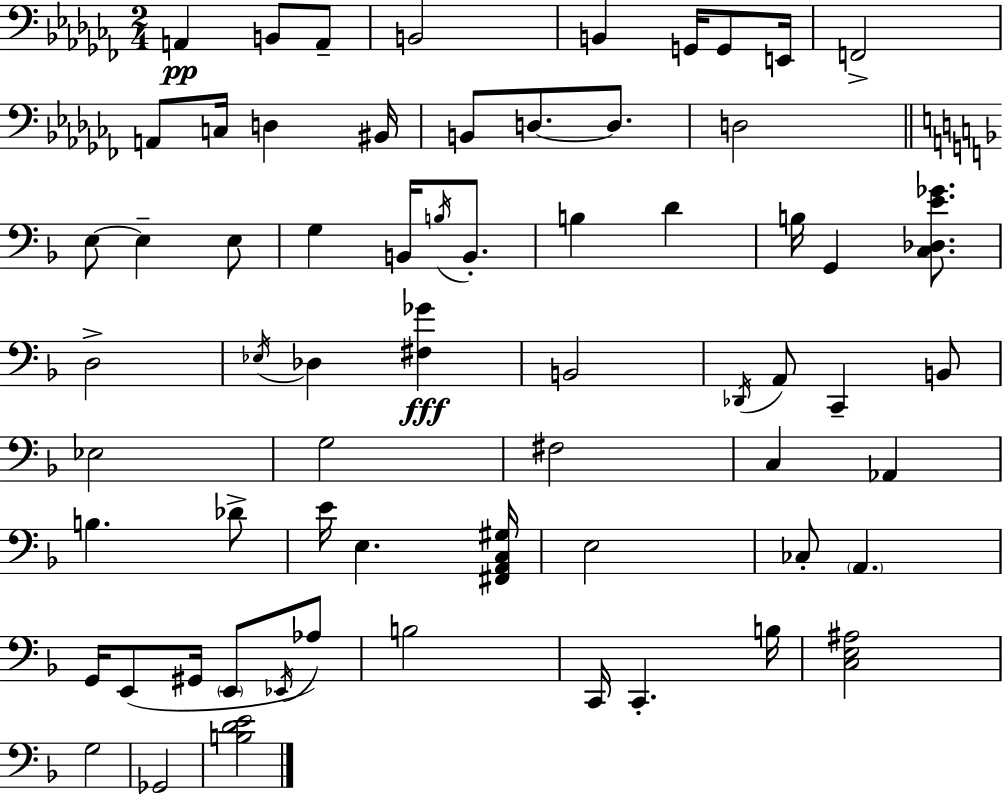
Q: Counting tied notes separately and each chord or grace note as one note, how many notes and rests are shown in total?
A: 65